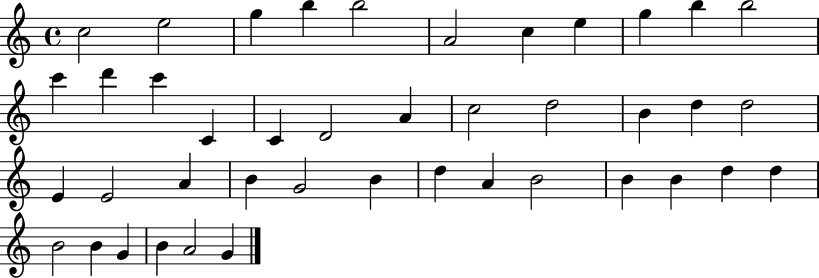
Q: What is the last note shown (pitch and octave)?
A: G4